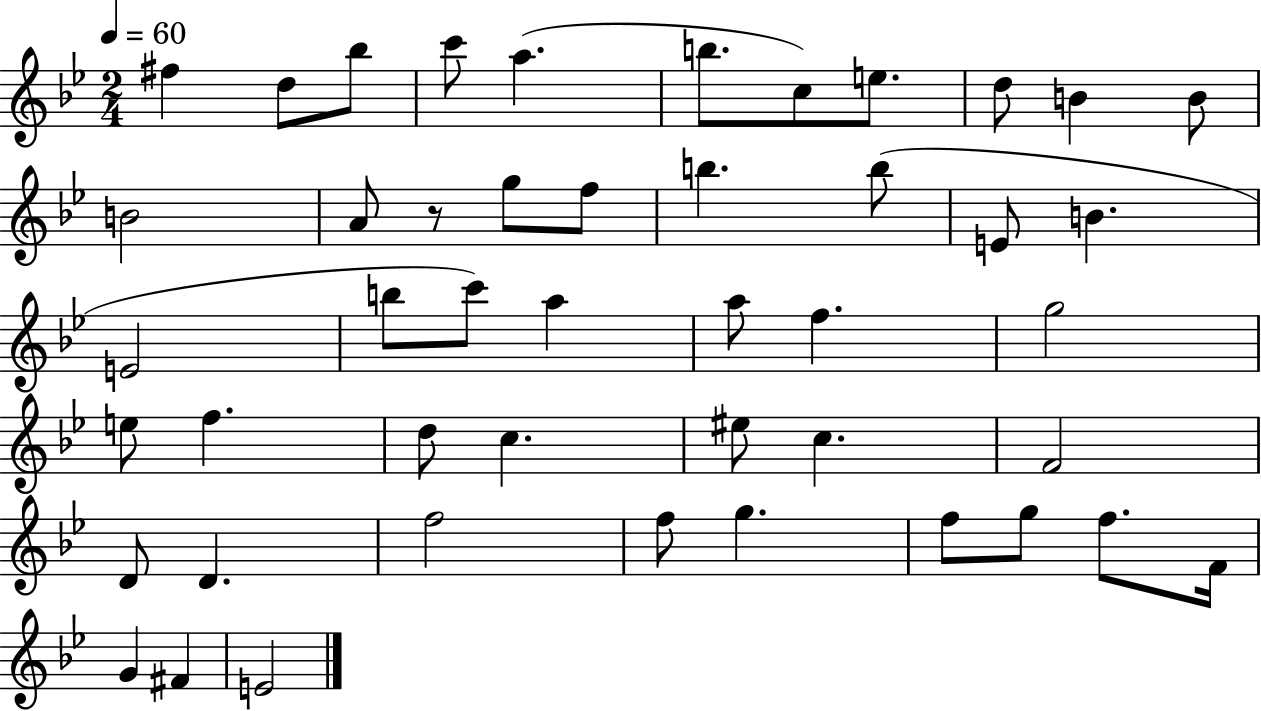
X:1
T:
M:2/4
L:1/8
Q:1/4=60
K:Bb
^f2 d b | c' (a3 | =b3/2 c) =e3/2 | d =B2 =B |
=B4 | A z g f | =b3 (=b | =E =B3 |
=E4 | =b c') a2 | a f3 | g4 |
=e f3 | d c3 | ^e c3 | F4 |
D D3 | f4 | f g3 | f g f3/2 F/2 |
G2 ^F2 | =E4 |]